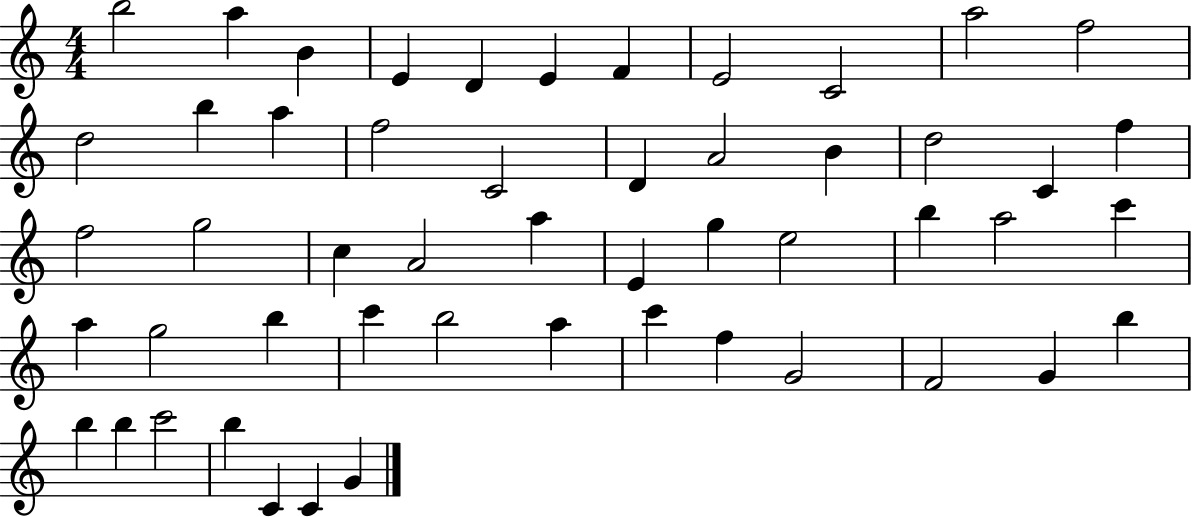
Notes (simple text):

B5/h A5/q B4/q E4/q D4/q E4/q F4/q E4/h C4/h A5/h F5/h D5/h B5/q A5/q F5/h C4/h D4/q A4/h B4/q D5/h C4/q F5/q F5/h G5/h C5/q A4/h A5/q E4/q G5/q E5/h B5/q A5/h C6/q A5/q G5/h B5/q C6/q B5/h A5/q C6/q F5/q G4/h F4/h G4/q B5/q B5/q B5/q C6/h B5/q C4/q C4/q G4/q